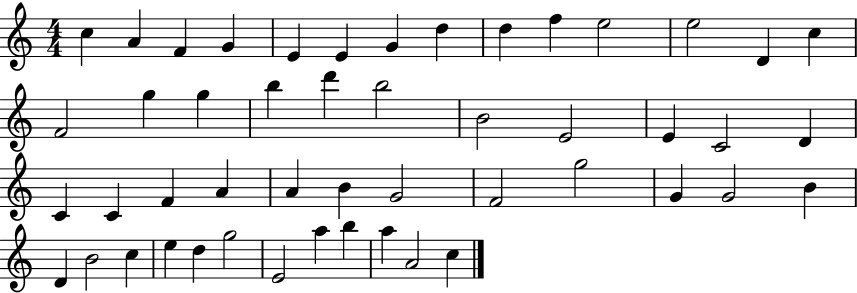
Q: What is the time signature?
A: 4/4